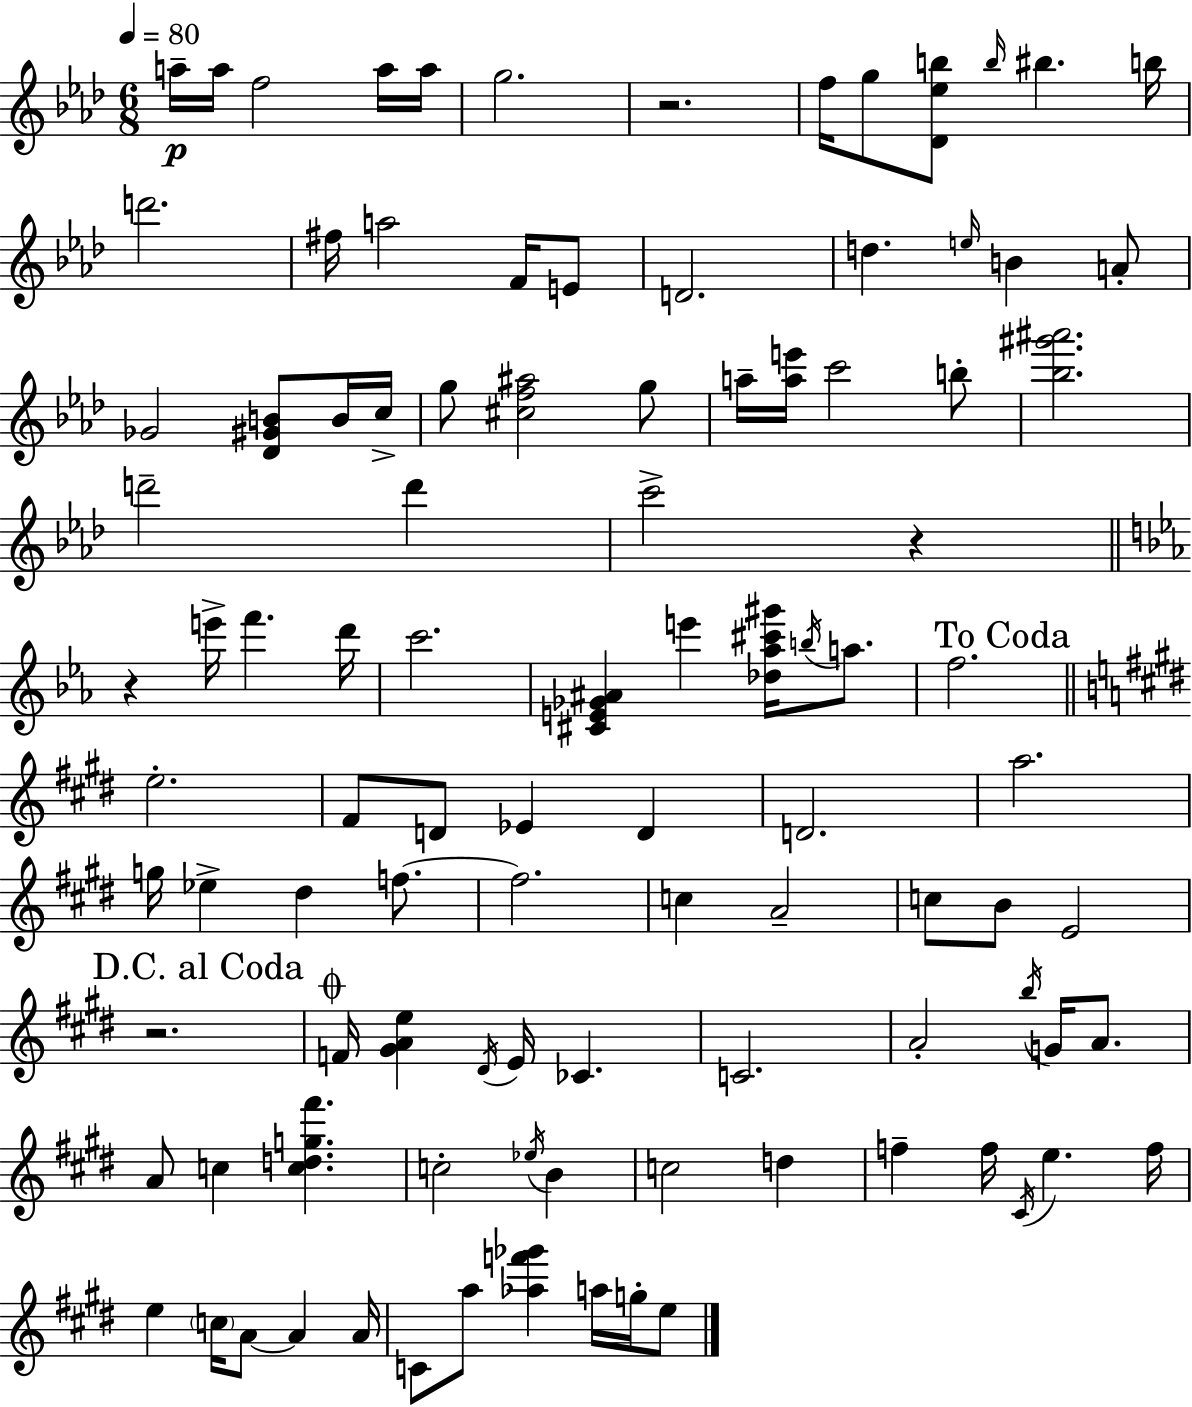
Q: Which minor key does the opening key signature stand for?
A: F minor